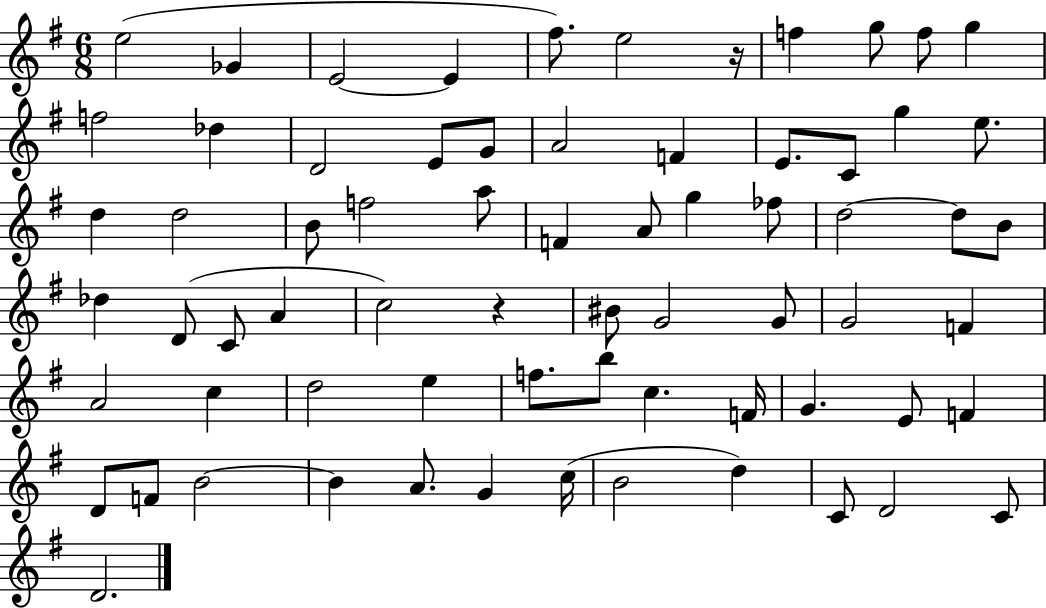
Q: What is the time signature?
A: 6/8